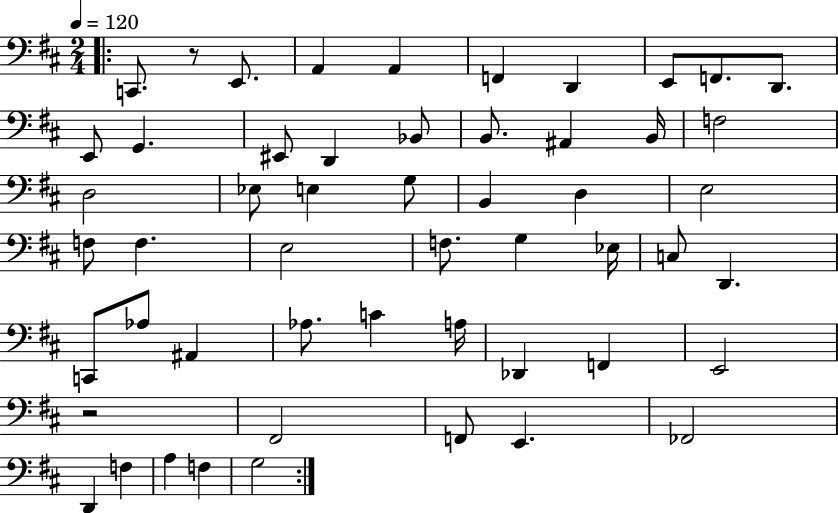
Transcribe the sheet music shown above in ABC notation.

X:1
T:
M:2/4
L:1/8
Q:1/4=120
K:D clef=bass
|: =C,,3/2 z E,,3/2 | A,,2 A,,2 | =F,,2 D,,2 | E,, =F,,3/2 D,,3/2 |
E,, G,,3 | ^E,, D,,2 _B,, | B,,3/2 ^A,,2 B,,/2 | =F,4 |
D,4 | _E, =E,2 G, | B,,2 D,2 | E,4 |
=F, =F,3 | E,4 | =F,3/2 G,2 _E,/2 | =C, D,,3 |
=C,, _A, ^A,,2 | _A,3/2 =C2 =A,/2 | _D,,2 =F,,2 | E,,4 |
z4 | F,,4 | =F,, E,,3 | _F,,4 |
D,,2 =F,2 | A,2 =F,2 | G,4 :|